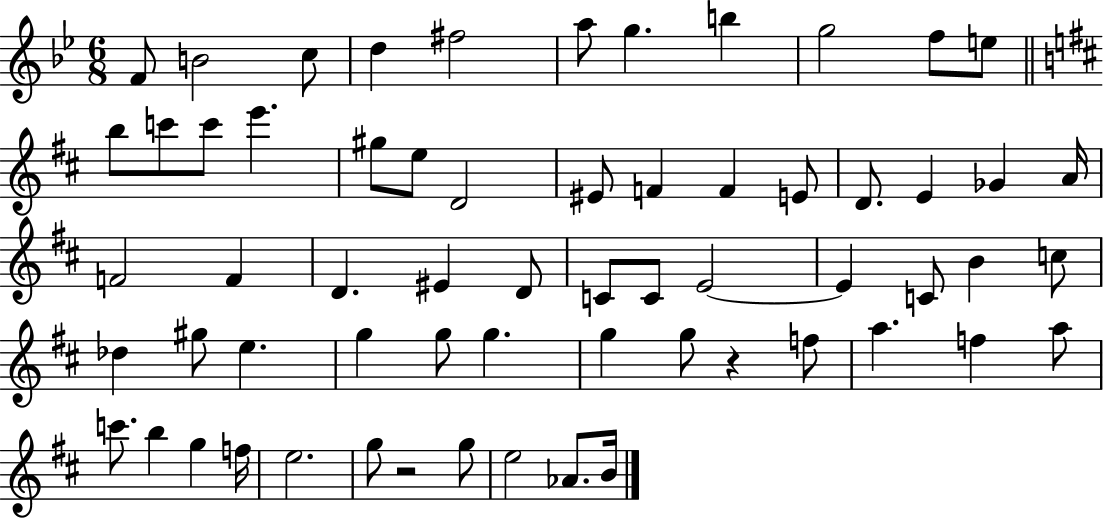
X:1
T:
M:6/8
L:1/8
K:Bb
F =B4 c | d2 ^f4 | a g3 =b2 | g4 f =e ||
K:Bm
b =c' =c' e'3 | ^g e D4 | ^E =F2 =F2 =E | D3/2 E2 _G2 A/2 |
=F4 =F2 | D3 ^E2 D | =C =C E4- | E2 =C B2 =c |
_d2 ^g e3 | g2 g g3 | g2 g z2 =f | a3 =f2 a |
=c'3/2 b2 g2 =f/2 | e6 | g z4 g | e4 _A3/2 B/2 |]